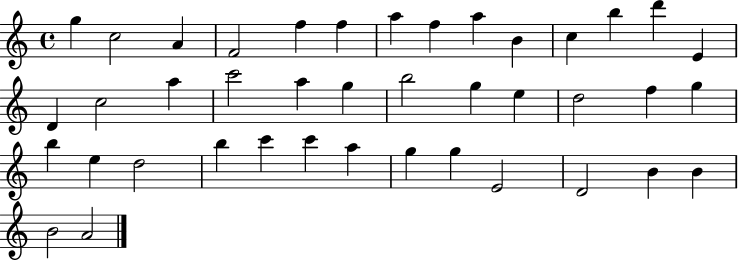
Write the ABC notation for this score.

X:1
T:
M:C
L:1/8
K:C
g2 c4 A2 | F4 f2 f2 | a2 f2 a2 B2 | c2 b2 d'2 E2 |
D2 c4 a2 | c'4 a2 g2 | b4 g2 e2 | d4 f2 g2 |
b2 e2 d4 | b2 c'2 c'2 a2 | g2 g2 E4 | D4 B2 B2 |
B4 A4 |]